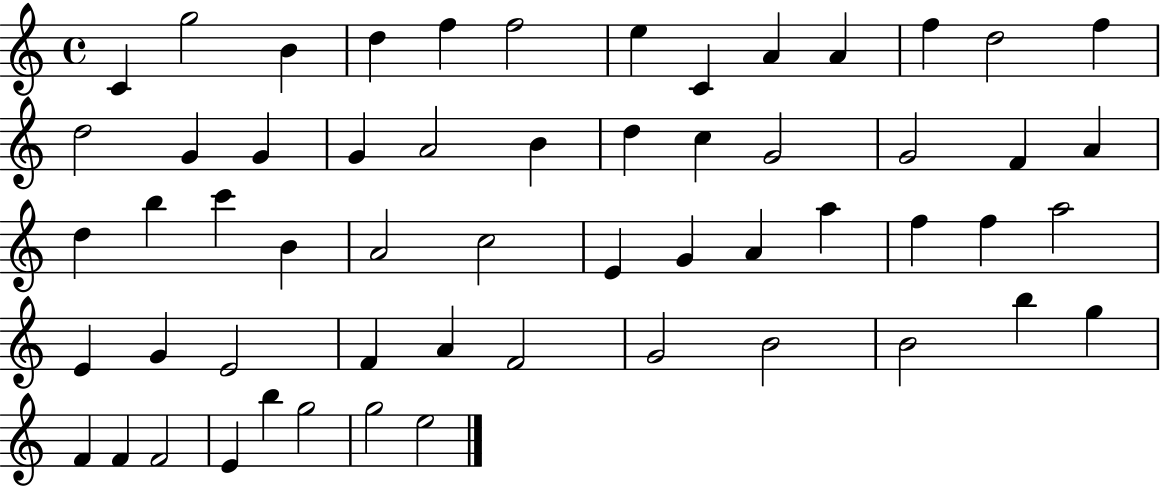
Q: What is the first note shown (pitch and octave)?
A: C4